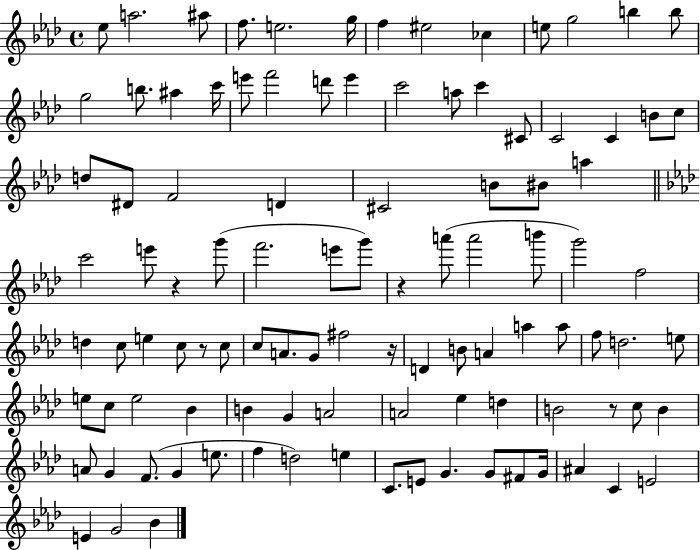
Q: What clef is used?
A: treble